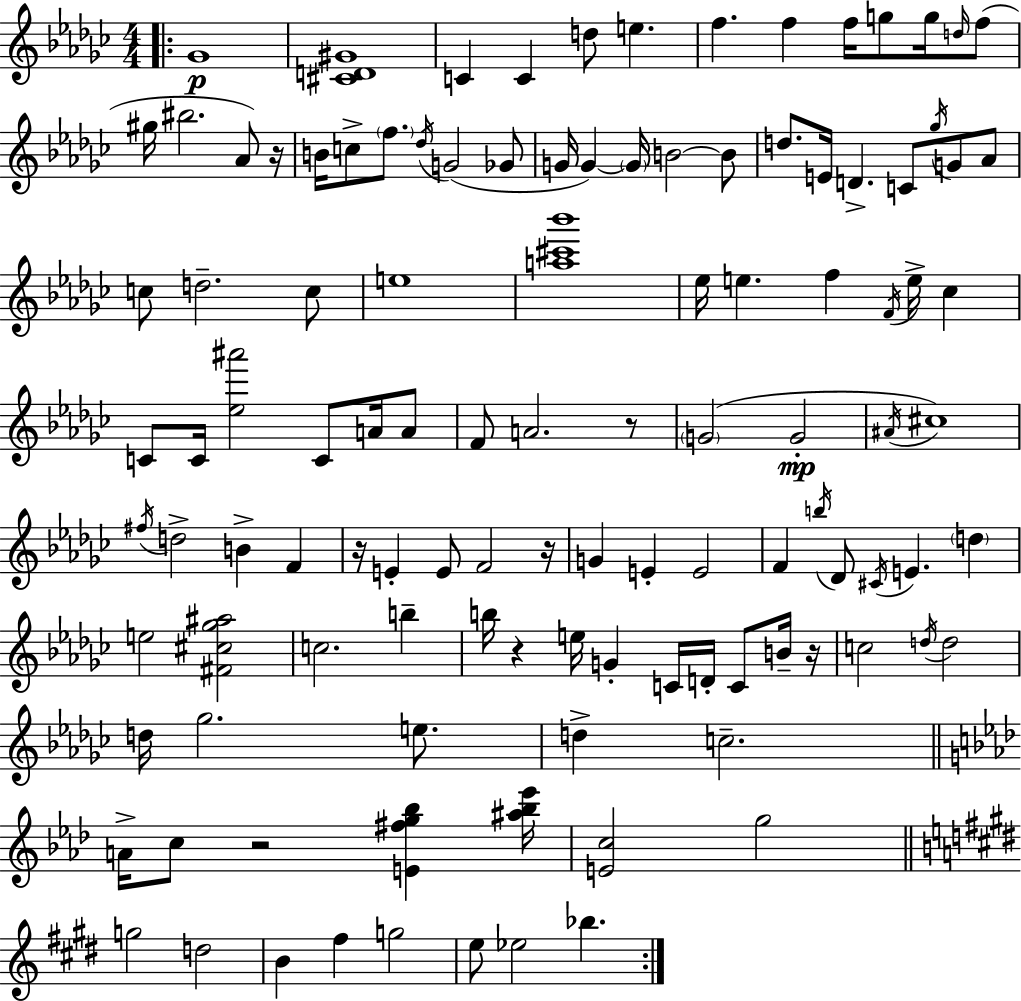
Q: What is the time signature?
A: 4/4